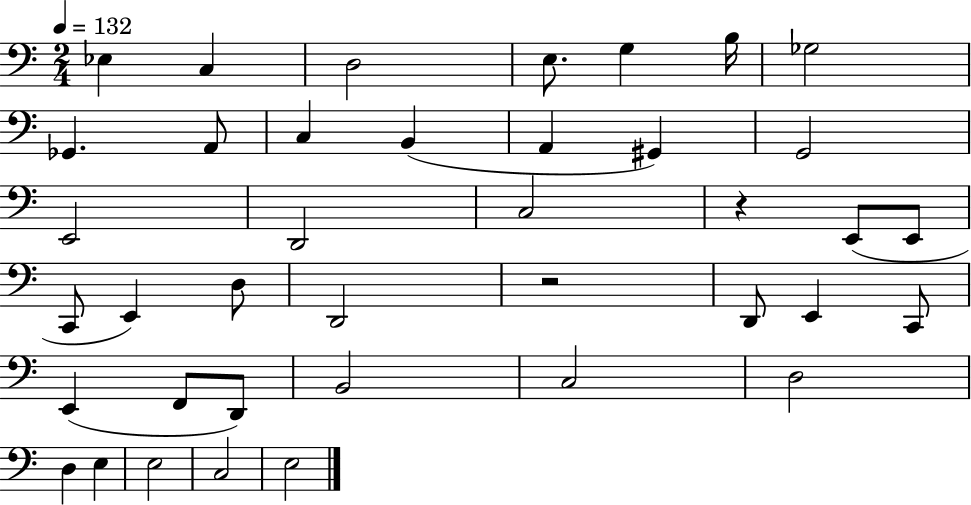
{
  \clef bass
  \numericTimeSignature
  \time 2/4
  \key c \major
  \tempo 4 = 132
  ees4 c4 | d2 | e8. g4 b16 | ges2 | \break ges,4. a,8 | c4 b,4( | a,4 gis,4) | g,2 | \break e,2 | d,2 | c2 | r4 e,8( e,8 | \break c,8 e,4) d8 | d,2 | r2 | d,8 e,4 c,8 | \break e,4( f,8 d,8) | b,2 | c2 | d2 | \break d4 e4 | e2 | c2 | e2 | \break \bar "|."
}